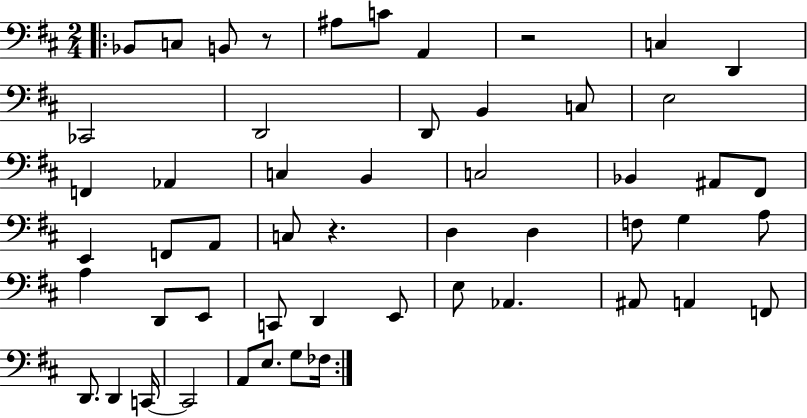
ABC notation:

X:1
T:
M:2/4
L:1/8
K:D clef=bass
|: _B,, =C, =B,, z | ^A, =C =A,,2 | z4 | =C,2 D,,2 |
_C,,4 | D,,4 | D,, B,,2 =C, | E,4 |
=F,,2 _A,,2 | =C,2 B,,2 | =C,4 | _B,,2 ^A,, F,, |
E,,2 =F,, A,, | =C, z3 | D,2 D,2 | =F, G,2 A, |
A,2 D,, E,, | =C,, D,,2 E,, | E, _A,,3 | ^A,, =A,,2 =F,, |
D,,3/2 D,,2 =C,,/2- | =C,,4 | A,, E,3/2 G, _F,/2 :|